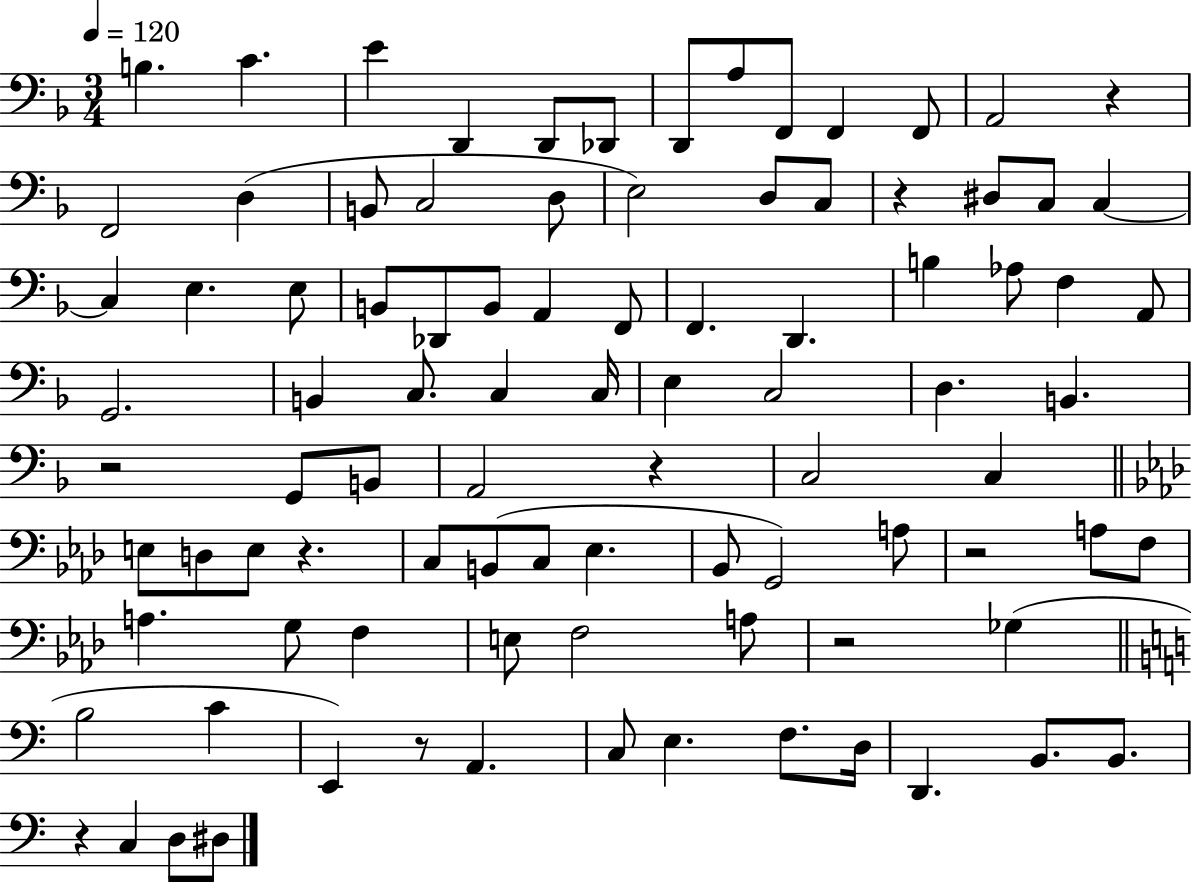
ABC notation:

X:1
T:
M:3/4
L:1/8
Q:1/4=120
K:F clef=bass
=B,3 C3 | E2 D,,2 D,, _D,, | D,, A, F,, F,,2 F,, | A,,4 z2 |
F,,4 (D,2 | =B,, C,4 D, | E,4) D, C, | z2 ^D, C, C,2- |
C,2 E,3 E, | =B,, _D,, =B,, A,,2 F,, | F,,3 D,,3 | =B,2 _A, F,2 =A,, |
G,,6 | =B,,2 C,3/2 C,2 C,/2 | E,2 C,4 | D,3 =B,,3 |
z4 G,, =B,, | A,,4 z2 | C,4 C,2 ||
K:Ab clef=bass
=E, =D, =E, z3 | C, (=B,, C, E,3 | B,, G,,4) =A, | z4 =A, F, |
=A,3 G, F,2 | =E, F,4 =A, | z4 (_G,2 ||
K:C clef=bass
B,4 C2 | E,,2) z A,,3 | C, E,3 F,3/2 D,/2 | D,,3 B,,3/2 B,,3/2 |
z2 C,2 D, ^D, |]